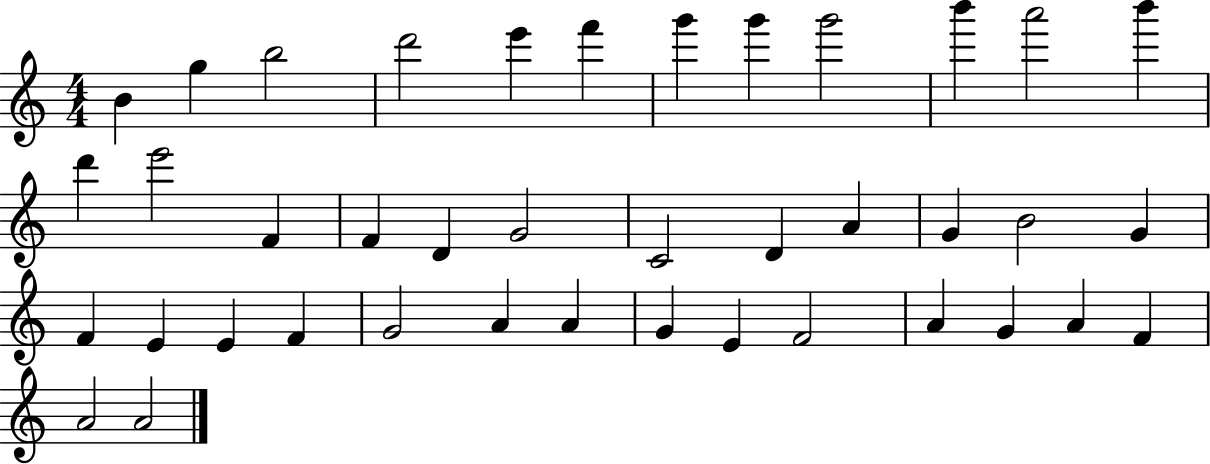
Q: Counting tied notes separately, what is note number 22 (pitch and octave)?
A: G4